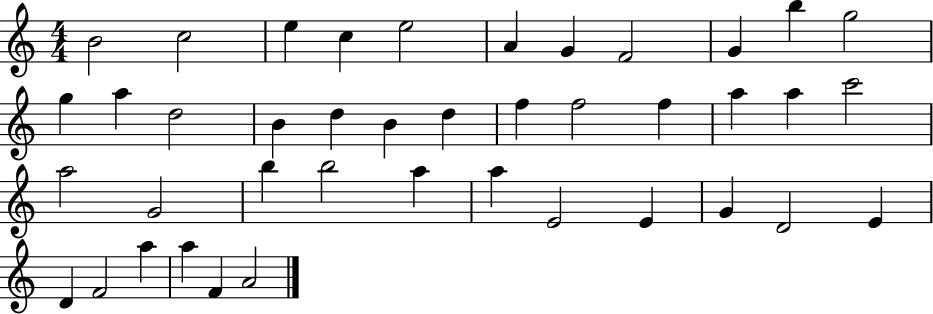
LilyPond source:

{
  \clef treble
  \numericTimeSignature
  \time 4/4
  \key c \major
  b'2 c''2 | e''4 c''4 e''2 | a'4 g'4 f'2 | g'4 b''4 g''2 | \break g''4 a''4 d''2 | b'4 d''4 b'4 d''4 | f''4 f''2 f''4 | a''4 a''4 c'''2 | \break a''2 g'2 | b''4 b''2 a''4 | a''4 e'2 e'4 | g'4 d'2 e'4 | \break d'4 f'2 a''4 | a''4 f'4 a'2 | \bar "|."
}